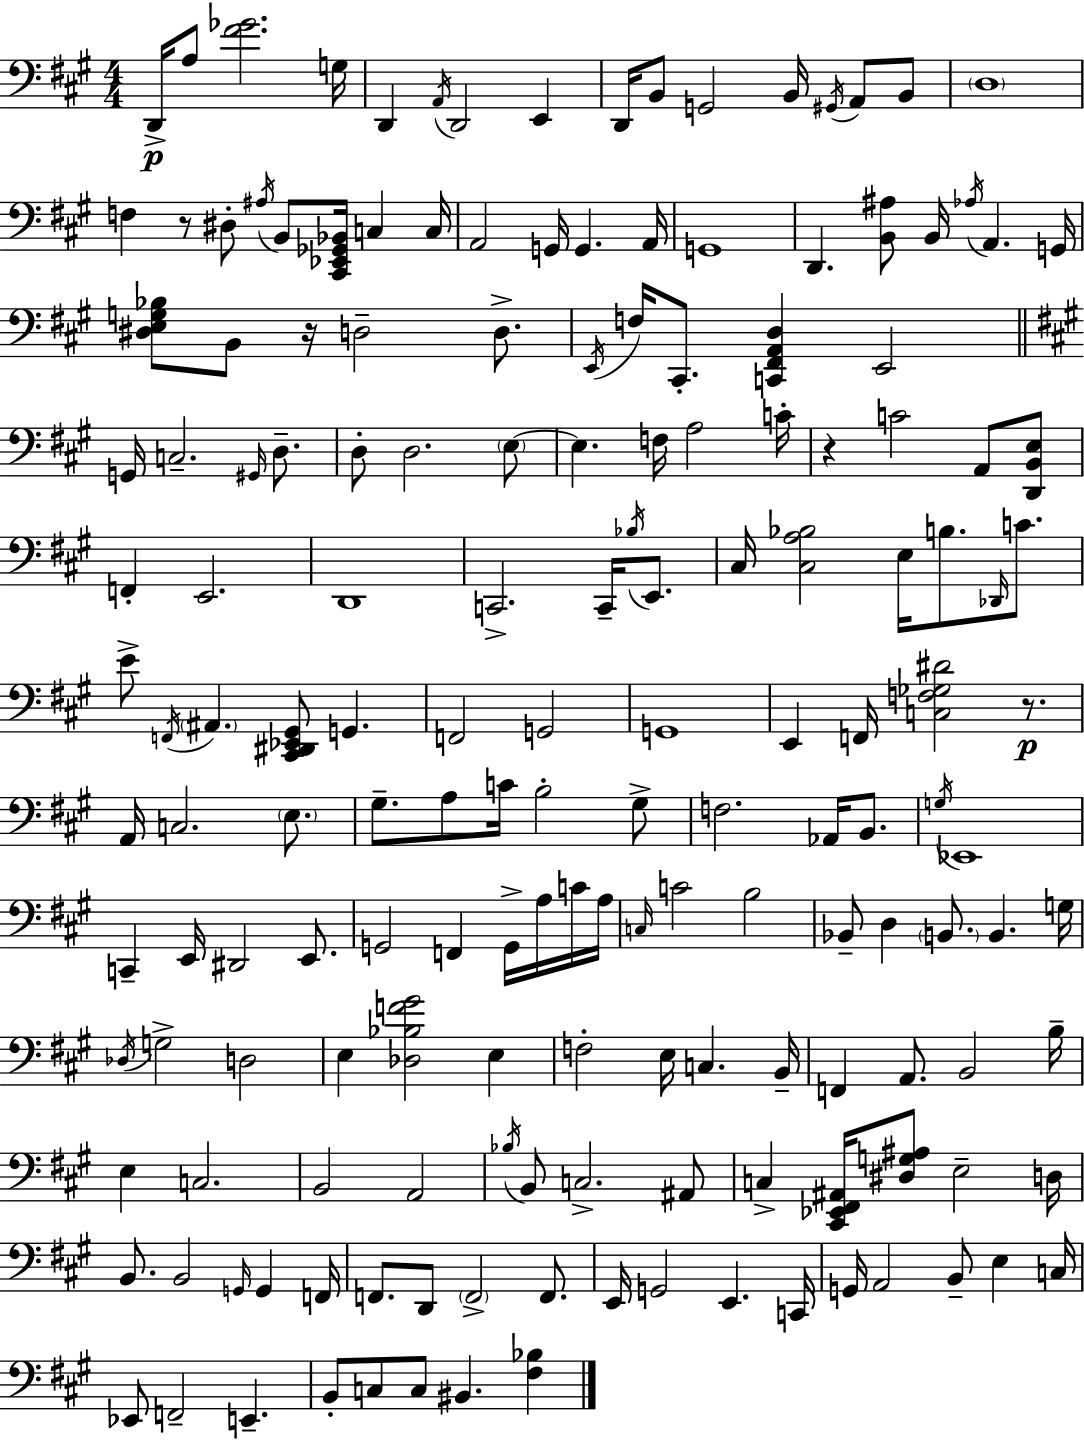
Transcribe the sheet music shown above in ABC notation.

X:1
T:
M:4/4
L:1/8
K:A clef=bass
!p!!accent!D,,/2 A, [F_G]6 =G,/2 | D,,2 {/A,,/2} D,,4 E,,2 | D,,/2 B,, =G,,4 B,,/2 {/^G,,/2} A,, B,, | D,8 |
=F,2 z .^D, {/^A,/2} B,, [C,,_E,,_G,,_B,,]/2 =C,2 =C,/2 | A,,4 =G,,/2 =G,,3 A,,/2 | =G,,8 | D,,3 [B,,^A,] B,,/2 {/_A,/2} =A,,3 =G,,/2 |
[^D,E,=G,_B,] =B,, z/2 !tenuto!=D,4 !accent!=D,3/2 | {/E,,/2} =F,/2 .C,,3/2 [=C,,^F,,A,,D,]2 E,,4 ||
K:A clef=bass
=G,,/2 !tenuto!=C,6 {^G,,/2} !tenuto!D,3/2 | .D, D,6 E,- | E,3 =F,/2 A,4 .=C/2 | z2 =C4 A,, [D,,B,,E,] |
.=F,,2 E,,6 | D,,8 | !accent!=C,,6 !tenuto!=C,,/2 {/_B,/2} E,,3/2 | C,/2 [C,A,_B,]4 E,/2 =B,3/2 {_D,,/2} =C3/2 |
!accent!E {/=F,,/2} ^A,,3 [C,,^D,,_E,,G,,] =G,,3 | =F,,4 =G,,4 | =G,,8 | E,,2 =F,,/2 [=C,=F,_G,^D]4 !p!z3/2 |
A,,/2 =C,6 E,3/2 | !tenuto!G,3/2 A, =C/2 .B,4 !accent!G, | =F,6 _A,,/2 B,,3/2 | {/=G,/2} _E,,8 |
!tenuto!=C,,2 E,,/2 ^D,,4 E,,3/2 | =G,,4 =F,,2 !accent!=G,,/2 A,/2 =C/2 A,/2 | {=C,/2} =C4 B,4 | !tenuto!_B,, D,2 =B,,3/2 =B,,3 =G,/2 |
{/_D,/2} !accent!=G,4 =D,4 | E,2 [_D,_B,=FG]4 E,2 | .=F,4 E,/2 =C,3 !tenuto!B,,/2 | =F,,2 A,,3/2 B,,4 !tenuto!B,/2 |
E,2 =C,6 | B,,4 A,,4 | {/_B,/2} =B,, !accent!=C,6 ^A,, | !accent!=C,2 [^C,,_E,,F,,^A,,]/2 [^D,=G,^A,] !tenuto!=E,4 =D,/2 |
B,,3/2 B,,4 {=G,,/2} =G,,2 =F,,/2 | =F,,3/2 D,, !accent!=F,,4 =F,,3/2 | E,,/2 =G,,4 E,,3 =C,,/2 | =G,,/2 A,,4 !tenuto!B,, E,2 =C,/2 |
_E,, !tenuto!=F,,4 !tenuto!=E,,3 | .B,, =C, =C, ^B,,3 [F,_B,]2 |]